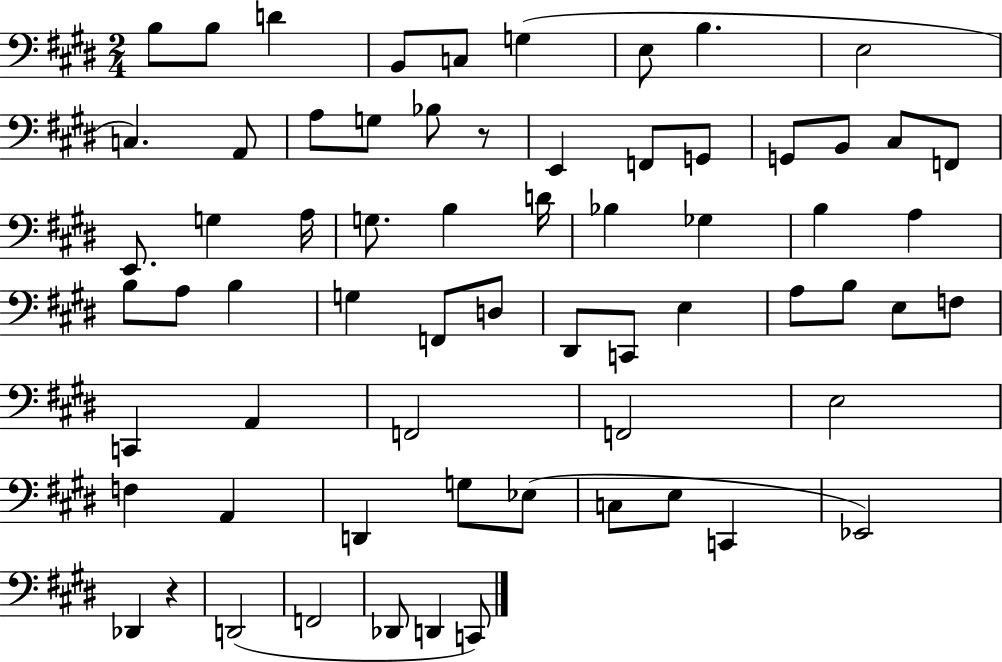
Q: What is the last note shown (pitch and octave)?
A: C2